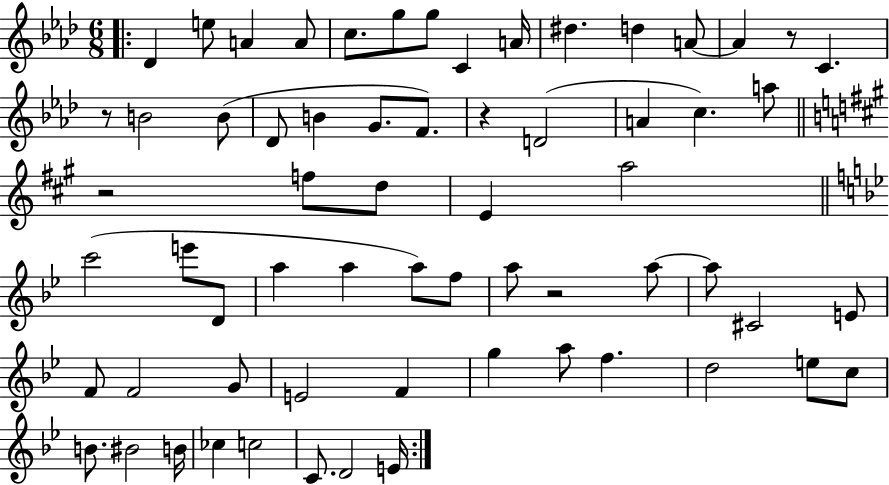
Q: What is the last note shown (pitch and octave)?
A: E4